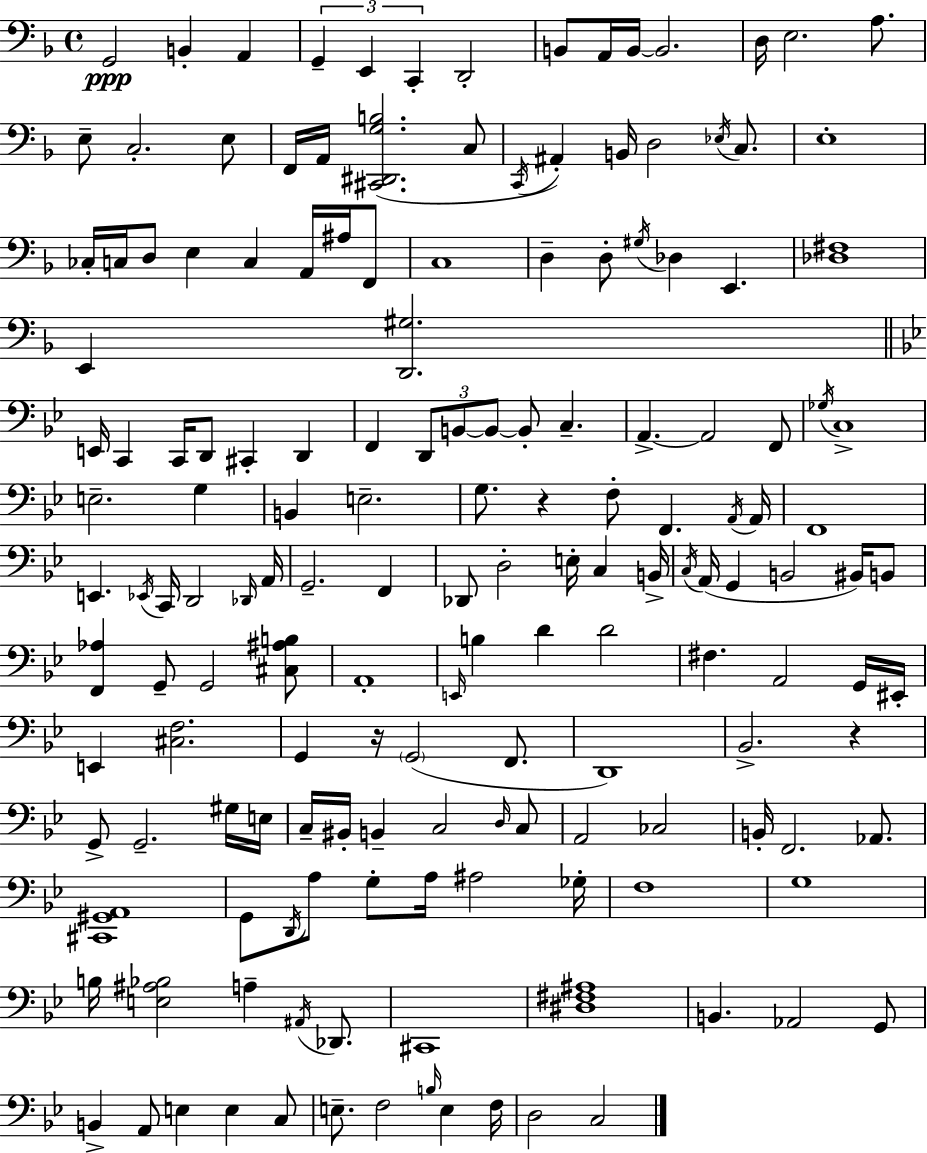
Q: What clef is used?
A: bass